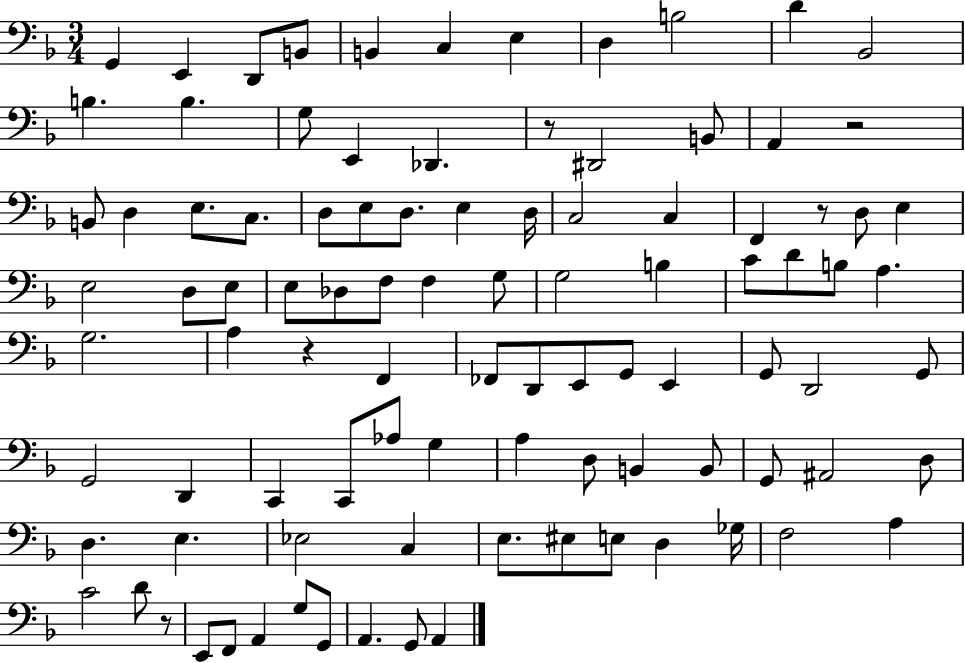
G2/q E2/q D2/e B2/e B2/q C3/q E3/q D3/q B3/h D4/q Bb2/h B3/q. B3/q. G3/e E2/q Db2/q. R/e D#2/h B2/e A2/q R/h B2/e D3/q E3/e. C3/e. D3/e E3/e D3/e. E3/q D3/s C3/h C3/q F2/q R/e D3/e E3/q E3/h D3/e E3/e E3/e Db3/e F3/e F3/q G3/e G3/h B3/q C4/e D4/e B3/e A3/q. G3/h. A3/q R/q F2/q Fb2/e D2/e E2/e G2/e E2/q G2/e D2/h G2/e G2/h D2/q C2/q C2/e Ab3/e G3/q A3/q D3/e B2/q B2/e G2/e A#2/h D3/e D3/q. E3/q. Eb3/h C3/q E3/e. E#3/e E3/e D3/q Gb3/s F3/h A3/q C4/h D4/e R/e E2/e F2/e A2/q G3/e G2/e A2/q. G2/e A2/q